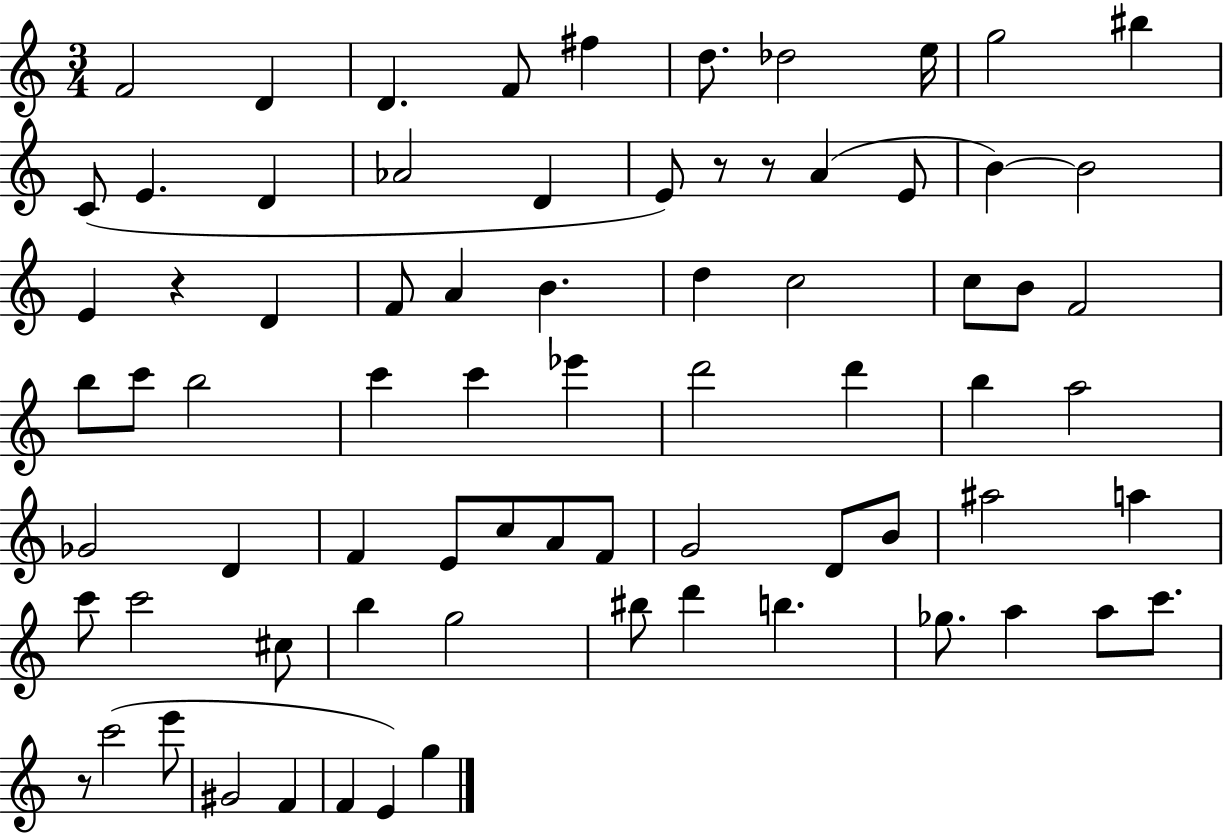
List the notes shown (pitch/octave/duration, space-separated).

F4/h D4/q D4/q. F4/e F#5/q D5/e. Db5/h E5/s G5/h B#5/q C4/e E4/q. D4/q Ab4/h D4/q E4/e R/e R/e A4/q E4/e B4/q B4/h E4/q R/q D4/q F4/e A4/q B4/q. D5/q C5/h C5/e B4/e F4/h B5/e C6/e B5/h C6/q C6/q Eb6/q D6/h D6/q B5/q A5/h Gb4/h D4/q F4/q E4/e C5/e A4/e F4/e G4/h D4/e B4/e A#5/h A5/q C6/e C6/h C#5/e B5/q G5/h B#5/e D6/q B5/q. Gb5/e. A5/q A5/e C6/e. R/e C6/h E6/e G#4/h F4/q F4/q E4/q G5/q